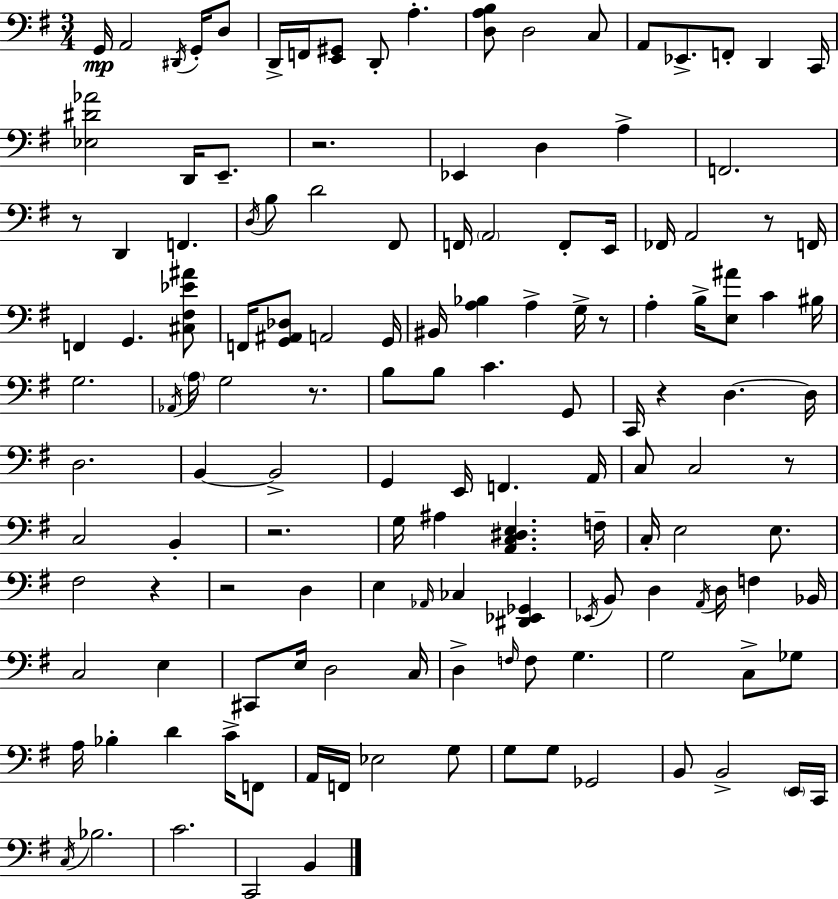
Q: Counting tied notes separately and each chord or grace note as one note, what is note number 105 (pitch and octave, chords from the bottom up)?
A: F3